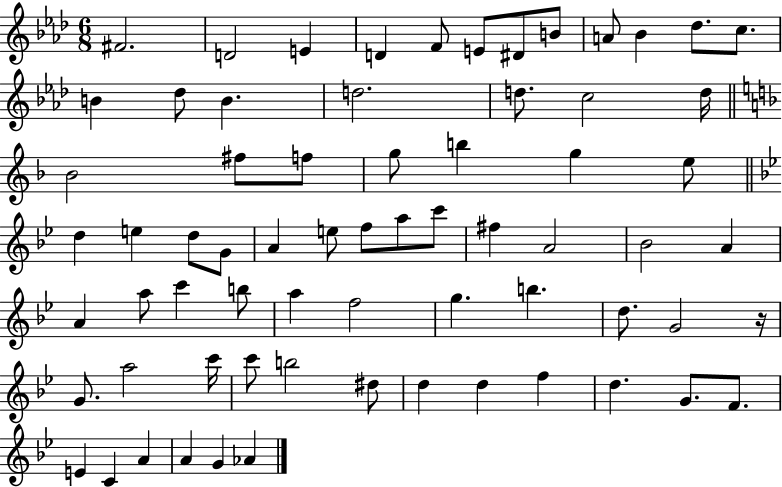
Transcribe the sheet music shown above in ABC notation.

X:1
T:
M:6/8
L:1/8
K:Ab
^F6 | =D4 =E2 | =D2 F =E ^D =B | =A B2 d3/2 c3/2 |
=B2 d =B3 | =d6 | =d3/2 c4 =d/2 ||
K:F
B4 ^f =f | g =b2 g2 e ||
K:Bb
d2 =e2 d G | A2 =e f a c' | ^f2 A4 | B4 A2 |
A2 a c'2 =b | a2 f4 | g3 =b3 | d3/2 G4 z/2 |
G3/2 a4 c'/2 | c' =b4 ^d | d2 d2 f2 | d3 G3/2 F3/2 |
=E2 C2 A2 | A2 G2 _A2 |]